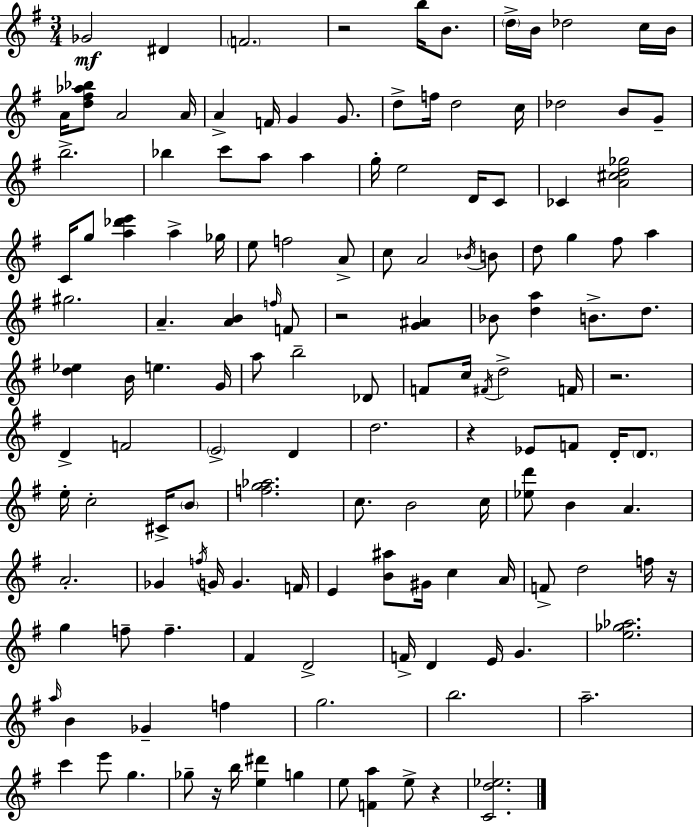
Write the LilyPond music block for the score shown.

{
  \clef treble
  \numericTimeSignature
  \time 3/4
  \key g \major
  ges'2\mf dis'4 | \parenthesize f'2. | r2 b''16 b'8. | \parenthesize d''16-> b'16 des''2 c''16 b'16 | \break a'16 <d'' fis'' aes'' bes''>8 a'2 a'16 | a'4-> f'16 g'4 g'8. | d''8-> f''16 d''2 c''16 | des''2 b'8 g'8-- | \break b''2.-> | bes''4 c'''8 a''8 a''4 | g''16-. e''2 d'16 c'8 | ces'4 <a' cis'' d'' ges''>2 | \break c'16 g''8 <a'' des''' e'''>4 a''4-> ges''16 | e''8 f''2 a'8-> | c''8 a'2 \acciaccatura { bes'16 } b'8 | d''8 g''4 fis''8 a''4 | \break gis''2. | a'4.-- <a' b'>4 \grace { f''16 } f'8 | r2 <g' ais'>4 | bes'8 <d'' a''>4 b'8.-> d''8. | \break <d'' ees''>4 b'16 e''4. g'16 | a''8 b''2-- des'8 | f'8 c''16 \acciaccatura { fis'16 } d''2-> f'16 | r2. | \break d'4-> f'2 | \parenthesize e'2-> d'4 | d''2. | r4 ees'8 f'8 d'16-. \parenthesize d'8. | \break e''16-. c''2-. cis'16-> \parenthesize b'8 | <f'' g'' aes''>2. | c''8. b'2 c''16 | <ees'' d'''>8 b'4 a'4. | \break a'2.-. | ges'4 \acciaccatura { f''16 } g'16 g'4. f'16 | e'4 <b' ais''>8 gis'16 c''4 a'16 | f'8-> d''2 f''16 r16 | \break g''4 f''8-- f''4.-- | fis'4 d'2-> | f'16-> d'4 e'16 g'4. | <e'' ges'' aes''>2. | \break \grace { a''16 } b'4 ges'4-- f''4 | g''2. | b''2. | a''2.-- | \break c'''4 e'''8 g''4. | ges''8-- r16 b''16 <e'' dis'''>4 g''4 | e''8 <f' a''>4 e''8-> r4 | <c' d'' ees''>2. | \break \bar "|."
}